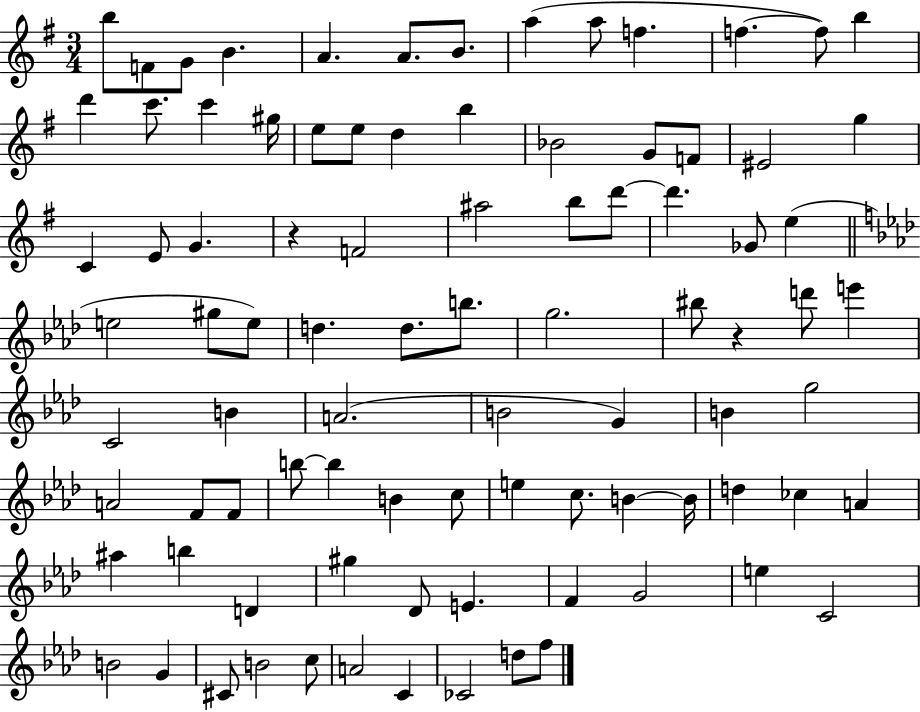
{
  \clef treble
  \numericTimeSignature
  \time 3/4
  \key g \major
  b''8 f'8 g'8 b'4. | a'4. a'8. b'8. | a''4( a''8 f''4. | f''4.~ f''8) b''4 | \break d'''4 c'''8. c'''4 gis''16 | e''8 e''8 d''4 b''4 | bes'2 g'8 f'8 | eis'2 g''4 | \break c'4 e'8 g'4. | r4 f'2 | ais''2 b''8 d'''8~ | d'''4. ges'8 e''4( | \break \bar "||" \break \key f \minor e''2 gis''8 e''8) | d''4. d''8. b''8. | g''2. | bis''8 r4 d'''8 e'''4 | \break c'2 b'4 | a'2.( | b'2 g'4) | b'4 g''2 | \break a'2 f'8 f'8 | b''8~ b''4 b'4 c''8 | e''4 c''8. b'4~ b'16 | d''4 ces''4 a'4 | \break ais''4 b''4 d'4 | gis''4 des'8 e'4. | f'4 g'2 | e''4 c'2 | \break b'2 g'4 | cis'8 b'2 c''8 | a'2 c'4 | ces'2 d''8 f''8 | \break \bar "|."
}